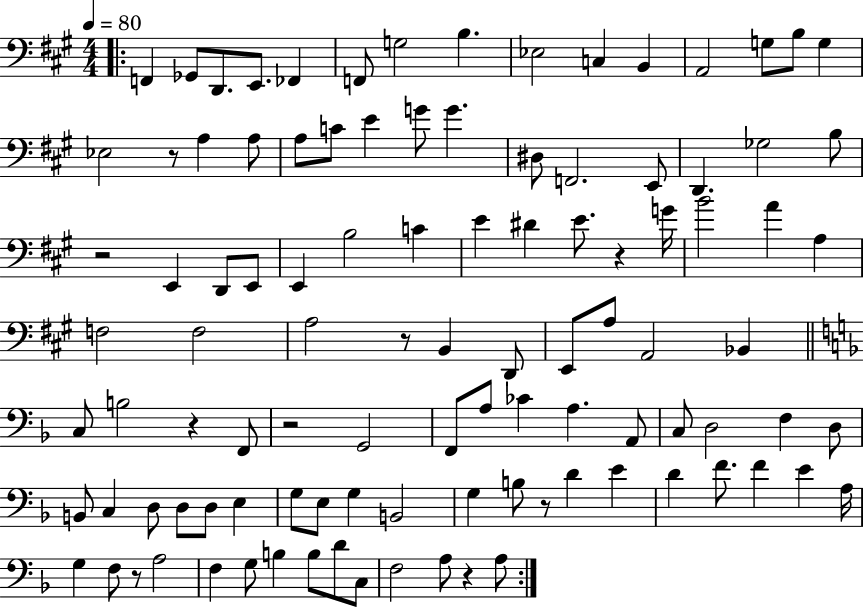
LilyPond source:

{
  \clef bass
  \numericTimeSignature
  \time 4/4
  \key a \major
  \tempo 4 = 80
  \repeat volta 2 { \bar ".|:" f,4 ges,8 d,8. e,8. fes,4 | f,8 g2 b4. | ees2 c4 b,4 | a,2 g8 b8 g4 | \break ees2 r8 a4 a8 | a8 c'8 e'4 g'8 g'4. | dis8 f,2. e,8 | d,4. ges2 b8 | \break r2 e,4 d,8 e,8 | e,4 b2 c'4 | e'4 dis'4 e'8. r4 g'16 | b'2 a'4 a4 | \break f2 f2 | a2 r8 b,4 d,8 | e,8 a8 a,2 bes,4 | \bar "||" \break \key d \minor c8 b2 r4 f,8 | r2 g,2 | f,8 a8 ces'4 a4. a,8 | c8 d2 f4 d8 | \break b,8 c4 d8 d8 d8 e4 | g8 e8 g4 b,2 | g4 b8 r8 d'4 e'4 | d'4 f'8. f'4 e'4 a16 | \break g4 f8 r8 a2 | f4 g8 b4 b8 d'8 c8 | f2 a8 r4 a8 | }
}